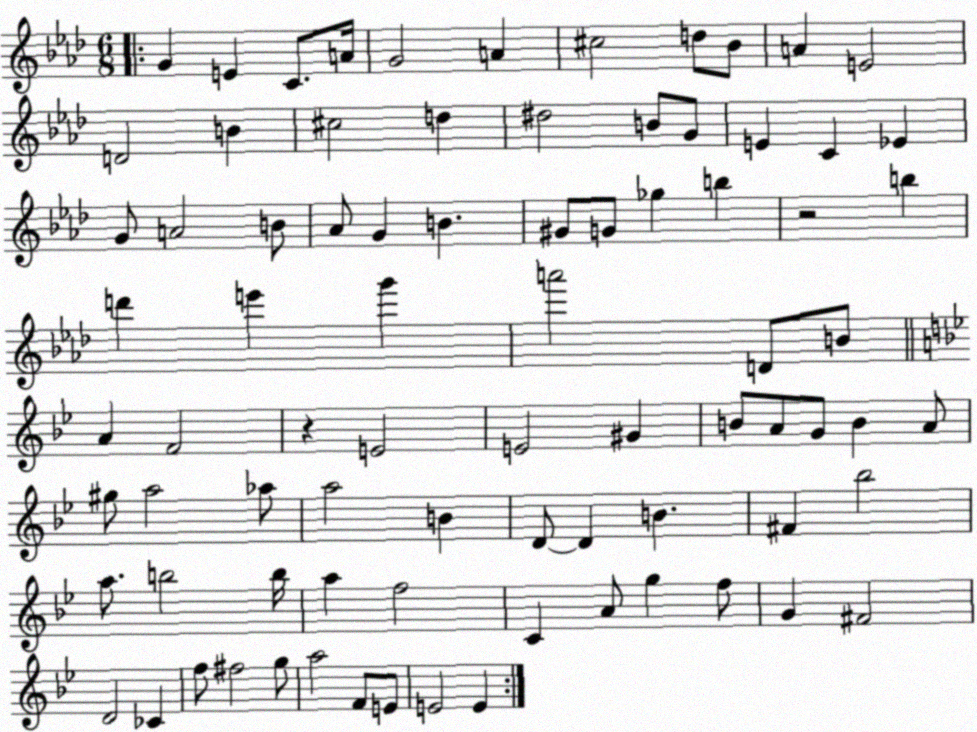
X:1
T:
M:6/8
L:1/8
K:Ab
|: G2 =E2 C3/2 =A/2 | G4 =A2 | ^c4 =d B | =A2 =E4 |
=D4 =B2 | ^c4 =d2 | ^d4 =B G | =E2 C2 _E2 |
G =A4 =B | A G2 =B3 | ^G =G _g2 =b2 | z4 =b2 |
=d'2 =e'2 g'2 | =a'4 =D =B ||
K:Bb
A2 F4 | z2 =E4 | =E4 ^G2 | =B A G =B2 A |
^g a4 _a | a4 =B2 | D- D2 =B3 | ^F2 b4 |
a3/2 =b4 =b/2 | a2 f4 | C2 A g2 f | G2 ^F4 |
D4 _C2 | f ^f4 g | a4 F =E | =E4 =E2 :|